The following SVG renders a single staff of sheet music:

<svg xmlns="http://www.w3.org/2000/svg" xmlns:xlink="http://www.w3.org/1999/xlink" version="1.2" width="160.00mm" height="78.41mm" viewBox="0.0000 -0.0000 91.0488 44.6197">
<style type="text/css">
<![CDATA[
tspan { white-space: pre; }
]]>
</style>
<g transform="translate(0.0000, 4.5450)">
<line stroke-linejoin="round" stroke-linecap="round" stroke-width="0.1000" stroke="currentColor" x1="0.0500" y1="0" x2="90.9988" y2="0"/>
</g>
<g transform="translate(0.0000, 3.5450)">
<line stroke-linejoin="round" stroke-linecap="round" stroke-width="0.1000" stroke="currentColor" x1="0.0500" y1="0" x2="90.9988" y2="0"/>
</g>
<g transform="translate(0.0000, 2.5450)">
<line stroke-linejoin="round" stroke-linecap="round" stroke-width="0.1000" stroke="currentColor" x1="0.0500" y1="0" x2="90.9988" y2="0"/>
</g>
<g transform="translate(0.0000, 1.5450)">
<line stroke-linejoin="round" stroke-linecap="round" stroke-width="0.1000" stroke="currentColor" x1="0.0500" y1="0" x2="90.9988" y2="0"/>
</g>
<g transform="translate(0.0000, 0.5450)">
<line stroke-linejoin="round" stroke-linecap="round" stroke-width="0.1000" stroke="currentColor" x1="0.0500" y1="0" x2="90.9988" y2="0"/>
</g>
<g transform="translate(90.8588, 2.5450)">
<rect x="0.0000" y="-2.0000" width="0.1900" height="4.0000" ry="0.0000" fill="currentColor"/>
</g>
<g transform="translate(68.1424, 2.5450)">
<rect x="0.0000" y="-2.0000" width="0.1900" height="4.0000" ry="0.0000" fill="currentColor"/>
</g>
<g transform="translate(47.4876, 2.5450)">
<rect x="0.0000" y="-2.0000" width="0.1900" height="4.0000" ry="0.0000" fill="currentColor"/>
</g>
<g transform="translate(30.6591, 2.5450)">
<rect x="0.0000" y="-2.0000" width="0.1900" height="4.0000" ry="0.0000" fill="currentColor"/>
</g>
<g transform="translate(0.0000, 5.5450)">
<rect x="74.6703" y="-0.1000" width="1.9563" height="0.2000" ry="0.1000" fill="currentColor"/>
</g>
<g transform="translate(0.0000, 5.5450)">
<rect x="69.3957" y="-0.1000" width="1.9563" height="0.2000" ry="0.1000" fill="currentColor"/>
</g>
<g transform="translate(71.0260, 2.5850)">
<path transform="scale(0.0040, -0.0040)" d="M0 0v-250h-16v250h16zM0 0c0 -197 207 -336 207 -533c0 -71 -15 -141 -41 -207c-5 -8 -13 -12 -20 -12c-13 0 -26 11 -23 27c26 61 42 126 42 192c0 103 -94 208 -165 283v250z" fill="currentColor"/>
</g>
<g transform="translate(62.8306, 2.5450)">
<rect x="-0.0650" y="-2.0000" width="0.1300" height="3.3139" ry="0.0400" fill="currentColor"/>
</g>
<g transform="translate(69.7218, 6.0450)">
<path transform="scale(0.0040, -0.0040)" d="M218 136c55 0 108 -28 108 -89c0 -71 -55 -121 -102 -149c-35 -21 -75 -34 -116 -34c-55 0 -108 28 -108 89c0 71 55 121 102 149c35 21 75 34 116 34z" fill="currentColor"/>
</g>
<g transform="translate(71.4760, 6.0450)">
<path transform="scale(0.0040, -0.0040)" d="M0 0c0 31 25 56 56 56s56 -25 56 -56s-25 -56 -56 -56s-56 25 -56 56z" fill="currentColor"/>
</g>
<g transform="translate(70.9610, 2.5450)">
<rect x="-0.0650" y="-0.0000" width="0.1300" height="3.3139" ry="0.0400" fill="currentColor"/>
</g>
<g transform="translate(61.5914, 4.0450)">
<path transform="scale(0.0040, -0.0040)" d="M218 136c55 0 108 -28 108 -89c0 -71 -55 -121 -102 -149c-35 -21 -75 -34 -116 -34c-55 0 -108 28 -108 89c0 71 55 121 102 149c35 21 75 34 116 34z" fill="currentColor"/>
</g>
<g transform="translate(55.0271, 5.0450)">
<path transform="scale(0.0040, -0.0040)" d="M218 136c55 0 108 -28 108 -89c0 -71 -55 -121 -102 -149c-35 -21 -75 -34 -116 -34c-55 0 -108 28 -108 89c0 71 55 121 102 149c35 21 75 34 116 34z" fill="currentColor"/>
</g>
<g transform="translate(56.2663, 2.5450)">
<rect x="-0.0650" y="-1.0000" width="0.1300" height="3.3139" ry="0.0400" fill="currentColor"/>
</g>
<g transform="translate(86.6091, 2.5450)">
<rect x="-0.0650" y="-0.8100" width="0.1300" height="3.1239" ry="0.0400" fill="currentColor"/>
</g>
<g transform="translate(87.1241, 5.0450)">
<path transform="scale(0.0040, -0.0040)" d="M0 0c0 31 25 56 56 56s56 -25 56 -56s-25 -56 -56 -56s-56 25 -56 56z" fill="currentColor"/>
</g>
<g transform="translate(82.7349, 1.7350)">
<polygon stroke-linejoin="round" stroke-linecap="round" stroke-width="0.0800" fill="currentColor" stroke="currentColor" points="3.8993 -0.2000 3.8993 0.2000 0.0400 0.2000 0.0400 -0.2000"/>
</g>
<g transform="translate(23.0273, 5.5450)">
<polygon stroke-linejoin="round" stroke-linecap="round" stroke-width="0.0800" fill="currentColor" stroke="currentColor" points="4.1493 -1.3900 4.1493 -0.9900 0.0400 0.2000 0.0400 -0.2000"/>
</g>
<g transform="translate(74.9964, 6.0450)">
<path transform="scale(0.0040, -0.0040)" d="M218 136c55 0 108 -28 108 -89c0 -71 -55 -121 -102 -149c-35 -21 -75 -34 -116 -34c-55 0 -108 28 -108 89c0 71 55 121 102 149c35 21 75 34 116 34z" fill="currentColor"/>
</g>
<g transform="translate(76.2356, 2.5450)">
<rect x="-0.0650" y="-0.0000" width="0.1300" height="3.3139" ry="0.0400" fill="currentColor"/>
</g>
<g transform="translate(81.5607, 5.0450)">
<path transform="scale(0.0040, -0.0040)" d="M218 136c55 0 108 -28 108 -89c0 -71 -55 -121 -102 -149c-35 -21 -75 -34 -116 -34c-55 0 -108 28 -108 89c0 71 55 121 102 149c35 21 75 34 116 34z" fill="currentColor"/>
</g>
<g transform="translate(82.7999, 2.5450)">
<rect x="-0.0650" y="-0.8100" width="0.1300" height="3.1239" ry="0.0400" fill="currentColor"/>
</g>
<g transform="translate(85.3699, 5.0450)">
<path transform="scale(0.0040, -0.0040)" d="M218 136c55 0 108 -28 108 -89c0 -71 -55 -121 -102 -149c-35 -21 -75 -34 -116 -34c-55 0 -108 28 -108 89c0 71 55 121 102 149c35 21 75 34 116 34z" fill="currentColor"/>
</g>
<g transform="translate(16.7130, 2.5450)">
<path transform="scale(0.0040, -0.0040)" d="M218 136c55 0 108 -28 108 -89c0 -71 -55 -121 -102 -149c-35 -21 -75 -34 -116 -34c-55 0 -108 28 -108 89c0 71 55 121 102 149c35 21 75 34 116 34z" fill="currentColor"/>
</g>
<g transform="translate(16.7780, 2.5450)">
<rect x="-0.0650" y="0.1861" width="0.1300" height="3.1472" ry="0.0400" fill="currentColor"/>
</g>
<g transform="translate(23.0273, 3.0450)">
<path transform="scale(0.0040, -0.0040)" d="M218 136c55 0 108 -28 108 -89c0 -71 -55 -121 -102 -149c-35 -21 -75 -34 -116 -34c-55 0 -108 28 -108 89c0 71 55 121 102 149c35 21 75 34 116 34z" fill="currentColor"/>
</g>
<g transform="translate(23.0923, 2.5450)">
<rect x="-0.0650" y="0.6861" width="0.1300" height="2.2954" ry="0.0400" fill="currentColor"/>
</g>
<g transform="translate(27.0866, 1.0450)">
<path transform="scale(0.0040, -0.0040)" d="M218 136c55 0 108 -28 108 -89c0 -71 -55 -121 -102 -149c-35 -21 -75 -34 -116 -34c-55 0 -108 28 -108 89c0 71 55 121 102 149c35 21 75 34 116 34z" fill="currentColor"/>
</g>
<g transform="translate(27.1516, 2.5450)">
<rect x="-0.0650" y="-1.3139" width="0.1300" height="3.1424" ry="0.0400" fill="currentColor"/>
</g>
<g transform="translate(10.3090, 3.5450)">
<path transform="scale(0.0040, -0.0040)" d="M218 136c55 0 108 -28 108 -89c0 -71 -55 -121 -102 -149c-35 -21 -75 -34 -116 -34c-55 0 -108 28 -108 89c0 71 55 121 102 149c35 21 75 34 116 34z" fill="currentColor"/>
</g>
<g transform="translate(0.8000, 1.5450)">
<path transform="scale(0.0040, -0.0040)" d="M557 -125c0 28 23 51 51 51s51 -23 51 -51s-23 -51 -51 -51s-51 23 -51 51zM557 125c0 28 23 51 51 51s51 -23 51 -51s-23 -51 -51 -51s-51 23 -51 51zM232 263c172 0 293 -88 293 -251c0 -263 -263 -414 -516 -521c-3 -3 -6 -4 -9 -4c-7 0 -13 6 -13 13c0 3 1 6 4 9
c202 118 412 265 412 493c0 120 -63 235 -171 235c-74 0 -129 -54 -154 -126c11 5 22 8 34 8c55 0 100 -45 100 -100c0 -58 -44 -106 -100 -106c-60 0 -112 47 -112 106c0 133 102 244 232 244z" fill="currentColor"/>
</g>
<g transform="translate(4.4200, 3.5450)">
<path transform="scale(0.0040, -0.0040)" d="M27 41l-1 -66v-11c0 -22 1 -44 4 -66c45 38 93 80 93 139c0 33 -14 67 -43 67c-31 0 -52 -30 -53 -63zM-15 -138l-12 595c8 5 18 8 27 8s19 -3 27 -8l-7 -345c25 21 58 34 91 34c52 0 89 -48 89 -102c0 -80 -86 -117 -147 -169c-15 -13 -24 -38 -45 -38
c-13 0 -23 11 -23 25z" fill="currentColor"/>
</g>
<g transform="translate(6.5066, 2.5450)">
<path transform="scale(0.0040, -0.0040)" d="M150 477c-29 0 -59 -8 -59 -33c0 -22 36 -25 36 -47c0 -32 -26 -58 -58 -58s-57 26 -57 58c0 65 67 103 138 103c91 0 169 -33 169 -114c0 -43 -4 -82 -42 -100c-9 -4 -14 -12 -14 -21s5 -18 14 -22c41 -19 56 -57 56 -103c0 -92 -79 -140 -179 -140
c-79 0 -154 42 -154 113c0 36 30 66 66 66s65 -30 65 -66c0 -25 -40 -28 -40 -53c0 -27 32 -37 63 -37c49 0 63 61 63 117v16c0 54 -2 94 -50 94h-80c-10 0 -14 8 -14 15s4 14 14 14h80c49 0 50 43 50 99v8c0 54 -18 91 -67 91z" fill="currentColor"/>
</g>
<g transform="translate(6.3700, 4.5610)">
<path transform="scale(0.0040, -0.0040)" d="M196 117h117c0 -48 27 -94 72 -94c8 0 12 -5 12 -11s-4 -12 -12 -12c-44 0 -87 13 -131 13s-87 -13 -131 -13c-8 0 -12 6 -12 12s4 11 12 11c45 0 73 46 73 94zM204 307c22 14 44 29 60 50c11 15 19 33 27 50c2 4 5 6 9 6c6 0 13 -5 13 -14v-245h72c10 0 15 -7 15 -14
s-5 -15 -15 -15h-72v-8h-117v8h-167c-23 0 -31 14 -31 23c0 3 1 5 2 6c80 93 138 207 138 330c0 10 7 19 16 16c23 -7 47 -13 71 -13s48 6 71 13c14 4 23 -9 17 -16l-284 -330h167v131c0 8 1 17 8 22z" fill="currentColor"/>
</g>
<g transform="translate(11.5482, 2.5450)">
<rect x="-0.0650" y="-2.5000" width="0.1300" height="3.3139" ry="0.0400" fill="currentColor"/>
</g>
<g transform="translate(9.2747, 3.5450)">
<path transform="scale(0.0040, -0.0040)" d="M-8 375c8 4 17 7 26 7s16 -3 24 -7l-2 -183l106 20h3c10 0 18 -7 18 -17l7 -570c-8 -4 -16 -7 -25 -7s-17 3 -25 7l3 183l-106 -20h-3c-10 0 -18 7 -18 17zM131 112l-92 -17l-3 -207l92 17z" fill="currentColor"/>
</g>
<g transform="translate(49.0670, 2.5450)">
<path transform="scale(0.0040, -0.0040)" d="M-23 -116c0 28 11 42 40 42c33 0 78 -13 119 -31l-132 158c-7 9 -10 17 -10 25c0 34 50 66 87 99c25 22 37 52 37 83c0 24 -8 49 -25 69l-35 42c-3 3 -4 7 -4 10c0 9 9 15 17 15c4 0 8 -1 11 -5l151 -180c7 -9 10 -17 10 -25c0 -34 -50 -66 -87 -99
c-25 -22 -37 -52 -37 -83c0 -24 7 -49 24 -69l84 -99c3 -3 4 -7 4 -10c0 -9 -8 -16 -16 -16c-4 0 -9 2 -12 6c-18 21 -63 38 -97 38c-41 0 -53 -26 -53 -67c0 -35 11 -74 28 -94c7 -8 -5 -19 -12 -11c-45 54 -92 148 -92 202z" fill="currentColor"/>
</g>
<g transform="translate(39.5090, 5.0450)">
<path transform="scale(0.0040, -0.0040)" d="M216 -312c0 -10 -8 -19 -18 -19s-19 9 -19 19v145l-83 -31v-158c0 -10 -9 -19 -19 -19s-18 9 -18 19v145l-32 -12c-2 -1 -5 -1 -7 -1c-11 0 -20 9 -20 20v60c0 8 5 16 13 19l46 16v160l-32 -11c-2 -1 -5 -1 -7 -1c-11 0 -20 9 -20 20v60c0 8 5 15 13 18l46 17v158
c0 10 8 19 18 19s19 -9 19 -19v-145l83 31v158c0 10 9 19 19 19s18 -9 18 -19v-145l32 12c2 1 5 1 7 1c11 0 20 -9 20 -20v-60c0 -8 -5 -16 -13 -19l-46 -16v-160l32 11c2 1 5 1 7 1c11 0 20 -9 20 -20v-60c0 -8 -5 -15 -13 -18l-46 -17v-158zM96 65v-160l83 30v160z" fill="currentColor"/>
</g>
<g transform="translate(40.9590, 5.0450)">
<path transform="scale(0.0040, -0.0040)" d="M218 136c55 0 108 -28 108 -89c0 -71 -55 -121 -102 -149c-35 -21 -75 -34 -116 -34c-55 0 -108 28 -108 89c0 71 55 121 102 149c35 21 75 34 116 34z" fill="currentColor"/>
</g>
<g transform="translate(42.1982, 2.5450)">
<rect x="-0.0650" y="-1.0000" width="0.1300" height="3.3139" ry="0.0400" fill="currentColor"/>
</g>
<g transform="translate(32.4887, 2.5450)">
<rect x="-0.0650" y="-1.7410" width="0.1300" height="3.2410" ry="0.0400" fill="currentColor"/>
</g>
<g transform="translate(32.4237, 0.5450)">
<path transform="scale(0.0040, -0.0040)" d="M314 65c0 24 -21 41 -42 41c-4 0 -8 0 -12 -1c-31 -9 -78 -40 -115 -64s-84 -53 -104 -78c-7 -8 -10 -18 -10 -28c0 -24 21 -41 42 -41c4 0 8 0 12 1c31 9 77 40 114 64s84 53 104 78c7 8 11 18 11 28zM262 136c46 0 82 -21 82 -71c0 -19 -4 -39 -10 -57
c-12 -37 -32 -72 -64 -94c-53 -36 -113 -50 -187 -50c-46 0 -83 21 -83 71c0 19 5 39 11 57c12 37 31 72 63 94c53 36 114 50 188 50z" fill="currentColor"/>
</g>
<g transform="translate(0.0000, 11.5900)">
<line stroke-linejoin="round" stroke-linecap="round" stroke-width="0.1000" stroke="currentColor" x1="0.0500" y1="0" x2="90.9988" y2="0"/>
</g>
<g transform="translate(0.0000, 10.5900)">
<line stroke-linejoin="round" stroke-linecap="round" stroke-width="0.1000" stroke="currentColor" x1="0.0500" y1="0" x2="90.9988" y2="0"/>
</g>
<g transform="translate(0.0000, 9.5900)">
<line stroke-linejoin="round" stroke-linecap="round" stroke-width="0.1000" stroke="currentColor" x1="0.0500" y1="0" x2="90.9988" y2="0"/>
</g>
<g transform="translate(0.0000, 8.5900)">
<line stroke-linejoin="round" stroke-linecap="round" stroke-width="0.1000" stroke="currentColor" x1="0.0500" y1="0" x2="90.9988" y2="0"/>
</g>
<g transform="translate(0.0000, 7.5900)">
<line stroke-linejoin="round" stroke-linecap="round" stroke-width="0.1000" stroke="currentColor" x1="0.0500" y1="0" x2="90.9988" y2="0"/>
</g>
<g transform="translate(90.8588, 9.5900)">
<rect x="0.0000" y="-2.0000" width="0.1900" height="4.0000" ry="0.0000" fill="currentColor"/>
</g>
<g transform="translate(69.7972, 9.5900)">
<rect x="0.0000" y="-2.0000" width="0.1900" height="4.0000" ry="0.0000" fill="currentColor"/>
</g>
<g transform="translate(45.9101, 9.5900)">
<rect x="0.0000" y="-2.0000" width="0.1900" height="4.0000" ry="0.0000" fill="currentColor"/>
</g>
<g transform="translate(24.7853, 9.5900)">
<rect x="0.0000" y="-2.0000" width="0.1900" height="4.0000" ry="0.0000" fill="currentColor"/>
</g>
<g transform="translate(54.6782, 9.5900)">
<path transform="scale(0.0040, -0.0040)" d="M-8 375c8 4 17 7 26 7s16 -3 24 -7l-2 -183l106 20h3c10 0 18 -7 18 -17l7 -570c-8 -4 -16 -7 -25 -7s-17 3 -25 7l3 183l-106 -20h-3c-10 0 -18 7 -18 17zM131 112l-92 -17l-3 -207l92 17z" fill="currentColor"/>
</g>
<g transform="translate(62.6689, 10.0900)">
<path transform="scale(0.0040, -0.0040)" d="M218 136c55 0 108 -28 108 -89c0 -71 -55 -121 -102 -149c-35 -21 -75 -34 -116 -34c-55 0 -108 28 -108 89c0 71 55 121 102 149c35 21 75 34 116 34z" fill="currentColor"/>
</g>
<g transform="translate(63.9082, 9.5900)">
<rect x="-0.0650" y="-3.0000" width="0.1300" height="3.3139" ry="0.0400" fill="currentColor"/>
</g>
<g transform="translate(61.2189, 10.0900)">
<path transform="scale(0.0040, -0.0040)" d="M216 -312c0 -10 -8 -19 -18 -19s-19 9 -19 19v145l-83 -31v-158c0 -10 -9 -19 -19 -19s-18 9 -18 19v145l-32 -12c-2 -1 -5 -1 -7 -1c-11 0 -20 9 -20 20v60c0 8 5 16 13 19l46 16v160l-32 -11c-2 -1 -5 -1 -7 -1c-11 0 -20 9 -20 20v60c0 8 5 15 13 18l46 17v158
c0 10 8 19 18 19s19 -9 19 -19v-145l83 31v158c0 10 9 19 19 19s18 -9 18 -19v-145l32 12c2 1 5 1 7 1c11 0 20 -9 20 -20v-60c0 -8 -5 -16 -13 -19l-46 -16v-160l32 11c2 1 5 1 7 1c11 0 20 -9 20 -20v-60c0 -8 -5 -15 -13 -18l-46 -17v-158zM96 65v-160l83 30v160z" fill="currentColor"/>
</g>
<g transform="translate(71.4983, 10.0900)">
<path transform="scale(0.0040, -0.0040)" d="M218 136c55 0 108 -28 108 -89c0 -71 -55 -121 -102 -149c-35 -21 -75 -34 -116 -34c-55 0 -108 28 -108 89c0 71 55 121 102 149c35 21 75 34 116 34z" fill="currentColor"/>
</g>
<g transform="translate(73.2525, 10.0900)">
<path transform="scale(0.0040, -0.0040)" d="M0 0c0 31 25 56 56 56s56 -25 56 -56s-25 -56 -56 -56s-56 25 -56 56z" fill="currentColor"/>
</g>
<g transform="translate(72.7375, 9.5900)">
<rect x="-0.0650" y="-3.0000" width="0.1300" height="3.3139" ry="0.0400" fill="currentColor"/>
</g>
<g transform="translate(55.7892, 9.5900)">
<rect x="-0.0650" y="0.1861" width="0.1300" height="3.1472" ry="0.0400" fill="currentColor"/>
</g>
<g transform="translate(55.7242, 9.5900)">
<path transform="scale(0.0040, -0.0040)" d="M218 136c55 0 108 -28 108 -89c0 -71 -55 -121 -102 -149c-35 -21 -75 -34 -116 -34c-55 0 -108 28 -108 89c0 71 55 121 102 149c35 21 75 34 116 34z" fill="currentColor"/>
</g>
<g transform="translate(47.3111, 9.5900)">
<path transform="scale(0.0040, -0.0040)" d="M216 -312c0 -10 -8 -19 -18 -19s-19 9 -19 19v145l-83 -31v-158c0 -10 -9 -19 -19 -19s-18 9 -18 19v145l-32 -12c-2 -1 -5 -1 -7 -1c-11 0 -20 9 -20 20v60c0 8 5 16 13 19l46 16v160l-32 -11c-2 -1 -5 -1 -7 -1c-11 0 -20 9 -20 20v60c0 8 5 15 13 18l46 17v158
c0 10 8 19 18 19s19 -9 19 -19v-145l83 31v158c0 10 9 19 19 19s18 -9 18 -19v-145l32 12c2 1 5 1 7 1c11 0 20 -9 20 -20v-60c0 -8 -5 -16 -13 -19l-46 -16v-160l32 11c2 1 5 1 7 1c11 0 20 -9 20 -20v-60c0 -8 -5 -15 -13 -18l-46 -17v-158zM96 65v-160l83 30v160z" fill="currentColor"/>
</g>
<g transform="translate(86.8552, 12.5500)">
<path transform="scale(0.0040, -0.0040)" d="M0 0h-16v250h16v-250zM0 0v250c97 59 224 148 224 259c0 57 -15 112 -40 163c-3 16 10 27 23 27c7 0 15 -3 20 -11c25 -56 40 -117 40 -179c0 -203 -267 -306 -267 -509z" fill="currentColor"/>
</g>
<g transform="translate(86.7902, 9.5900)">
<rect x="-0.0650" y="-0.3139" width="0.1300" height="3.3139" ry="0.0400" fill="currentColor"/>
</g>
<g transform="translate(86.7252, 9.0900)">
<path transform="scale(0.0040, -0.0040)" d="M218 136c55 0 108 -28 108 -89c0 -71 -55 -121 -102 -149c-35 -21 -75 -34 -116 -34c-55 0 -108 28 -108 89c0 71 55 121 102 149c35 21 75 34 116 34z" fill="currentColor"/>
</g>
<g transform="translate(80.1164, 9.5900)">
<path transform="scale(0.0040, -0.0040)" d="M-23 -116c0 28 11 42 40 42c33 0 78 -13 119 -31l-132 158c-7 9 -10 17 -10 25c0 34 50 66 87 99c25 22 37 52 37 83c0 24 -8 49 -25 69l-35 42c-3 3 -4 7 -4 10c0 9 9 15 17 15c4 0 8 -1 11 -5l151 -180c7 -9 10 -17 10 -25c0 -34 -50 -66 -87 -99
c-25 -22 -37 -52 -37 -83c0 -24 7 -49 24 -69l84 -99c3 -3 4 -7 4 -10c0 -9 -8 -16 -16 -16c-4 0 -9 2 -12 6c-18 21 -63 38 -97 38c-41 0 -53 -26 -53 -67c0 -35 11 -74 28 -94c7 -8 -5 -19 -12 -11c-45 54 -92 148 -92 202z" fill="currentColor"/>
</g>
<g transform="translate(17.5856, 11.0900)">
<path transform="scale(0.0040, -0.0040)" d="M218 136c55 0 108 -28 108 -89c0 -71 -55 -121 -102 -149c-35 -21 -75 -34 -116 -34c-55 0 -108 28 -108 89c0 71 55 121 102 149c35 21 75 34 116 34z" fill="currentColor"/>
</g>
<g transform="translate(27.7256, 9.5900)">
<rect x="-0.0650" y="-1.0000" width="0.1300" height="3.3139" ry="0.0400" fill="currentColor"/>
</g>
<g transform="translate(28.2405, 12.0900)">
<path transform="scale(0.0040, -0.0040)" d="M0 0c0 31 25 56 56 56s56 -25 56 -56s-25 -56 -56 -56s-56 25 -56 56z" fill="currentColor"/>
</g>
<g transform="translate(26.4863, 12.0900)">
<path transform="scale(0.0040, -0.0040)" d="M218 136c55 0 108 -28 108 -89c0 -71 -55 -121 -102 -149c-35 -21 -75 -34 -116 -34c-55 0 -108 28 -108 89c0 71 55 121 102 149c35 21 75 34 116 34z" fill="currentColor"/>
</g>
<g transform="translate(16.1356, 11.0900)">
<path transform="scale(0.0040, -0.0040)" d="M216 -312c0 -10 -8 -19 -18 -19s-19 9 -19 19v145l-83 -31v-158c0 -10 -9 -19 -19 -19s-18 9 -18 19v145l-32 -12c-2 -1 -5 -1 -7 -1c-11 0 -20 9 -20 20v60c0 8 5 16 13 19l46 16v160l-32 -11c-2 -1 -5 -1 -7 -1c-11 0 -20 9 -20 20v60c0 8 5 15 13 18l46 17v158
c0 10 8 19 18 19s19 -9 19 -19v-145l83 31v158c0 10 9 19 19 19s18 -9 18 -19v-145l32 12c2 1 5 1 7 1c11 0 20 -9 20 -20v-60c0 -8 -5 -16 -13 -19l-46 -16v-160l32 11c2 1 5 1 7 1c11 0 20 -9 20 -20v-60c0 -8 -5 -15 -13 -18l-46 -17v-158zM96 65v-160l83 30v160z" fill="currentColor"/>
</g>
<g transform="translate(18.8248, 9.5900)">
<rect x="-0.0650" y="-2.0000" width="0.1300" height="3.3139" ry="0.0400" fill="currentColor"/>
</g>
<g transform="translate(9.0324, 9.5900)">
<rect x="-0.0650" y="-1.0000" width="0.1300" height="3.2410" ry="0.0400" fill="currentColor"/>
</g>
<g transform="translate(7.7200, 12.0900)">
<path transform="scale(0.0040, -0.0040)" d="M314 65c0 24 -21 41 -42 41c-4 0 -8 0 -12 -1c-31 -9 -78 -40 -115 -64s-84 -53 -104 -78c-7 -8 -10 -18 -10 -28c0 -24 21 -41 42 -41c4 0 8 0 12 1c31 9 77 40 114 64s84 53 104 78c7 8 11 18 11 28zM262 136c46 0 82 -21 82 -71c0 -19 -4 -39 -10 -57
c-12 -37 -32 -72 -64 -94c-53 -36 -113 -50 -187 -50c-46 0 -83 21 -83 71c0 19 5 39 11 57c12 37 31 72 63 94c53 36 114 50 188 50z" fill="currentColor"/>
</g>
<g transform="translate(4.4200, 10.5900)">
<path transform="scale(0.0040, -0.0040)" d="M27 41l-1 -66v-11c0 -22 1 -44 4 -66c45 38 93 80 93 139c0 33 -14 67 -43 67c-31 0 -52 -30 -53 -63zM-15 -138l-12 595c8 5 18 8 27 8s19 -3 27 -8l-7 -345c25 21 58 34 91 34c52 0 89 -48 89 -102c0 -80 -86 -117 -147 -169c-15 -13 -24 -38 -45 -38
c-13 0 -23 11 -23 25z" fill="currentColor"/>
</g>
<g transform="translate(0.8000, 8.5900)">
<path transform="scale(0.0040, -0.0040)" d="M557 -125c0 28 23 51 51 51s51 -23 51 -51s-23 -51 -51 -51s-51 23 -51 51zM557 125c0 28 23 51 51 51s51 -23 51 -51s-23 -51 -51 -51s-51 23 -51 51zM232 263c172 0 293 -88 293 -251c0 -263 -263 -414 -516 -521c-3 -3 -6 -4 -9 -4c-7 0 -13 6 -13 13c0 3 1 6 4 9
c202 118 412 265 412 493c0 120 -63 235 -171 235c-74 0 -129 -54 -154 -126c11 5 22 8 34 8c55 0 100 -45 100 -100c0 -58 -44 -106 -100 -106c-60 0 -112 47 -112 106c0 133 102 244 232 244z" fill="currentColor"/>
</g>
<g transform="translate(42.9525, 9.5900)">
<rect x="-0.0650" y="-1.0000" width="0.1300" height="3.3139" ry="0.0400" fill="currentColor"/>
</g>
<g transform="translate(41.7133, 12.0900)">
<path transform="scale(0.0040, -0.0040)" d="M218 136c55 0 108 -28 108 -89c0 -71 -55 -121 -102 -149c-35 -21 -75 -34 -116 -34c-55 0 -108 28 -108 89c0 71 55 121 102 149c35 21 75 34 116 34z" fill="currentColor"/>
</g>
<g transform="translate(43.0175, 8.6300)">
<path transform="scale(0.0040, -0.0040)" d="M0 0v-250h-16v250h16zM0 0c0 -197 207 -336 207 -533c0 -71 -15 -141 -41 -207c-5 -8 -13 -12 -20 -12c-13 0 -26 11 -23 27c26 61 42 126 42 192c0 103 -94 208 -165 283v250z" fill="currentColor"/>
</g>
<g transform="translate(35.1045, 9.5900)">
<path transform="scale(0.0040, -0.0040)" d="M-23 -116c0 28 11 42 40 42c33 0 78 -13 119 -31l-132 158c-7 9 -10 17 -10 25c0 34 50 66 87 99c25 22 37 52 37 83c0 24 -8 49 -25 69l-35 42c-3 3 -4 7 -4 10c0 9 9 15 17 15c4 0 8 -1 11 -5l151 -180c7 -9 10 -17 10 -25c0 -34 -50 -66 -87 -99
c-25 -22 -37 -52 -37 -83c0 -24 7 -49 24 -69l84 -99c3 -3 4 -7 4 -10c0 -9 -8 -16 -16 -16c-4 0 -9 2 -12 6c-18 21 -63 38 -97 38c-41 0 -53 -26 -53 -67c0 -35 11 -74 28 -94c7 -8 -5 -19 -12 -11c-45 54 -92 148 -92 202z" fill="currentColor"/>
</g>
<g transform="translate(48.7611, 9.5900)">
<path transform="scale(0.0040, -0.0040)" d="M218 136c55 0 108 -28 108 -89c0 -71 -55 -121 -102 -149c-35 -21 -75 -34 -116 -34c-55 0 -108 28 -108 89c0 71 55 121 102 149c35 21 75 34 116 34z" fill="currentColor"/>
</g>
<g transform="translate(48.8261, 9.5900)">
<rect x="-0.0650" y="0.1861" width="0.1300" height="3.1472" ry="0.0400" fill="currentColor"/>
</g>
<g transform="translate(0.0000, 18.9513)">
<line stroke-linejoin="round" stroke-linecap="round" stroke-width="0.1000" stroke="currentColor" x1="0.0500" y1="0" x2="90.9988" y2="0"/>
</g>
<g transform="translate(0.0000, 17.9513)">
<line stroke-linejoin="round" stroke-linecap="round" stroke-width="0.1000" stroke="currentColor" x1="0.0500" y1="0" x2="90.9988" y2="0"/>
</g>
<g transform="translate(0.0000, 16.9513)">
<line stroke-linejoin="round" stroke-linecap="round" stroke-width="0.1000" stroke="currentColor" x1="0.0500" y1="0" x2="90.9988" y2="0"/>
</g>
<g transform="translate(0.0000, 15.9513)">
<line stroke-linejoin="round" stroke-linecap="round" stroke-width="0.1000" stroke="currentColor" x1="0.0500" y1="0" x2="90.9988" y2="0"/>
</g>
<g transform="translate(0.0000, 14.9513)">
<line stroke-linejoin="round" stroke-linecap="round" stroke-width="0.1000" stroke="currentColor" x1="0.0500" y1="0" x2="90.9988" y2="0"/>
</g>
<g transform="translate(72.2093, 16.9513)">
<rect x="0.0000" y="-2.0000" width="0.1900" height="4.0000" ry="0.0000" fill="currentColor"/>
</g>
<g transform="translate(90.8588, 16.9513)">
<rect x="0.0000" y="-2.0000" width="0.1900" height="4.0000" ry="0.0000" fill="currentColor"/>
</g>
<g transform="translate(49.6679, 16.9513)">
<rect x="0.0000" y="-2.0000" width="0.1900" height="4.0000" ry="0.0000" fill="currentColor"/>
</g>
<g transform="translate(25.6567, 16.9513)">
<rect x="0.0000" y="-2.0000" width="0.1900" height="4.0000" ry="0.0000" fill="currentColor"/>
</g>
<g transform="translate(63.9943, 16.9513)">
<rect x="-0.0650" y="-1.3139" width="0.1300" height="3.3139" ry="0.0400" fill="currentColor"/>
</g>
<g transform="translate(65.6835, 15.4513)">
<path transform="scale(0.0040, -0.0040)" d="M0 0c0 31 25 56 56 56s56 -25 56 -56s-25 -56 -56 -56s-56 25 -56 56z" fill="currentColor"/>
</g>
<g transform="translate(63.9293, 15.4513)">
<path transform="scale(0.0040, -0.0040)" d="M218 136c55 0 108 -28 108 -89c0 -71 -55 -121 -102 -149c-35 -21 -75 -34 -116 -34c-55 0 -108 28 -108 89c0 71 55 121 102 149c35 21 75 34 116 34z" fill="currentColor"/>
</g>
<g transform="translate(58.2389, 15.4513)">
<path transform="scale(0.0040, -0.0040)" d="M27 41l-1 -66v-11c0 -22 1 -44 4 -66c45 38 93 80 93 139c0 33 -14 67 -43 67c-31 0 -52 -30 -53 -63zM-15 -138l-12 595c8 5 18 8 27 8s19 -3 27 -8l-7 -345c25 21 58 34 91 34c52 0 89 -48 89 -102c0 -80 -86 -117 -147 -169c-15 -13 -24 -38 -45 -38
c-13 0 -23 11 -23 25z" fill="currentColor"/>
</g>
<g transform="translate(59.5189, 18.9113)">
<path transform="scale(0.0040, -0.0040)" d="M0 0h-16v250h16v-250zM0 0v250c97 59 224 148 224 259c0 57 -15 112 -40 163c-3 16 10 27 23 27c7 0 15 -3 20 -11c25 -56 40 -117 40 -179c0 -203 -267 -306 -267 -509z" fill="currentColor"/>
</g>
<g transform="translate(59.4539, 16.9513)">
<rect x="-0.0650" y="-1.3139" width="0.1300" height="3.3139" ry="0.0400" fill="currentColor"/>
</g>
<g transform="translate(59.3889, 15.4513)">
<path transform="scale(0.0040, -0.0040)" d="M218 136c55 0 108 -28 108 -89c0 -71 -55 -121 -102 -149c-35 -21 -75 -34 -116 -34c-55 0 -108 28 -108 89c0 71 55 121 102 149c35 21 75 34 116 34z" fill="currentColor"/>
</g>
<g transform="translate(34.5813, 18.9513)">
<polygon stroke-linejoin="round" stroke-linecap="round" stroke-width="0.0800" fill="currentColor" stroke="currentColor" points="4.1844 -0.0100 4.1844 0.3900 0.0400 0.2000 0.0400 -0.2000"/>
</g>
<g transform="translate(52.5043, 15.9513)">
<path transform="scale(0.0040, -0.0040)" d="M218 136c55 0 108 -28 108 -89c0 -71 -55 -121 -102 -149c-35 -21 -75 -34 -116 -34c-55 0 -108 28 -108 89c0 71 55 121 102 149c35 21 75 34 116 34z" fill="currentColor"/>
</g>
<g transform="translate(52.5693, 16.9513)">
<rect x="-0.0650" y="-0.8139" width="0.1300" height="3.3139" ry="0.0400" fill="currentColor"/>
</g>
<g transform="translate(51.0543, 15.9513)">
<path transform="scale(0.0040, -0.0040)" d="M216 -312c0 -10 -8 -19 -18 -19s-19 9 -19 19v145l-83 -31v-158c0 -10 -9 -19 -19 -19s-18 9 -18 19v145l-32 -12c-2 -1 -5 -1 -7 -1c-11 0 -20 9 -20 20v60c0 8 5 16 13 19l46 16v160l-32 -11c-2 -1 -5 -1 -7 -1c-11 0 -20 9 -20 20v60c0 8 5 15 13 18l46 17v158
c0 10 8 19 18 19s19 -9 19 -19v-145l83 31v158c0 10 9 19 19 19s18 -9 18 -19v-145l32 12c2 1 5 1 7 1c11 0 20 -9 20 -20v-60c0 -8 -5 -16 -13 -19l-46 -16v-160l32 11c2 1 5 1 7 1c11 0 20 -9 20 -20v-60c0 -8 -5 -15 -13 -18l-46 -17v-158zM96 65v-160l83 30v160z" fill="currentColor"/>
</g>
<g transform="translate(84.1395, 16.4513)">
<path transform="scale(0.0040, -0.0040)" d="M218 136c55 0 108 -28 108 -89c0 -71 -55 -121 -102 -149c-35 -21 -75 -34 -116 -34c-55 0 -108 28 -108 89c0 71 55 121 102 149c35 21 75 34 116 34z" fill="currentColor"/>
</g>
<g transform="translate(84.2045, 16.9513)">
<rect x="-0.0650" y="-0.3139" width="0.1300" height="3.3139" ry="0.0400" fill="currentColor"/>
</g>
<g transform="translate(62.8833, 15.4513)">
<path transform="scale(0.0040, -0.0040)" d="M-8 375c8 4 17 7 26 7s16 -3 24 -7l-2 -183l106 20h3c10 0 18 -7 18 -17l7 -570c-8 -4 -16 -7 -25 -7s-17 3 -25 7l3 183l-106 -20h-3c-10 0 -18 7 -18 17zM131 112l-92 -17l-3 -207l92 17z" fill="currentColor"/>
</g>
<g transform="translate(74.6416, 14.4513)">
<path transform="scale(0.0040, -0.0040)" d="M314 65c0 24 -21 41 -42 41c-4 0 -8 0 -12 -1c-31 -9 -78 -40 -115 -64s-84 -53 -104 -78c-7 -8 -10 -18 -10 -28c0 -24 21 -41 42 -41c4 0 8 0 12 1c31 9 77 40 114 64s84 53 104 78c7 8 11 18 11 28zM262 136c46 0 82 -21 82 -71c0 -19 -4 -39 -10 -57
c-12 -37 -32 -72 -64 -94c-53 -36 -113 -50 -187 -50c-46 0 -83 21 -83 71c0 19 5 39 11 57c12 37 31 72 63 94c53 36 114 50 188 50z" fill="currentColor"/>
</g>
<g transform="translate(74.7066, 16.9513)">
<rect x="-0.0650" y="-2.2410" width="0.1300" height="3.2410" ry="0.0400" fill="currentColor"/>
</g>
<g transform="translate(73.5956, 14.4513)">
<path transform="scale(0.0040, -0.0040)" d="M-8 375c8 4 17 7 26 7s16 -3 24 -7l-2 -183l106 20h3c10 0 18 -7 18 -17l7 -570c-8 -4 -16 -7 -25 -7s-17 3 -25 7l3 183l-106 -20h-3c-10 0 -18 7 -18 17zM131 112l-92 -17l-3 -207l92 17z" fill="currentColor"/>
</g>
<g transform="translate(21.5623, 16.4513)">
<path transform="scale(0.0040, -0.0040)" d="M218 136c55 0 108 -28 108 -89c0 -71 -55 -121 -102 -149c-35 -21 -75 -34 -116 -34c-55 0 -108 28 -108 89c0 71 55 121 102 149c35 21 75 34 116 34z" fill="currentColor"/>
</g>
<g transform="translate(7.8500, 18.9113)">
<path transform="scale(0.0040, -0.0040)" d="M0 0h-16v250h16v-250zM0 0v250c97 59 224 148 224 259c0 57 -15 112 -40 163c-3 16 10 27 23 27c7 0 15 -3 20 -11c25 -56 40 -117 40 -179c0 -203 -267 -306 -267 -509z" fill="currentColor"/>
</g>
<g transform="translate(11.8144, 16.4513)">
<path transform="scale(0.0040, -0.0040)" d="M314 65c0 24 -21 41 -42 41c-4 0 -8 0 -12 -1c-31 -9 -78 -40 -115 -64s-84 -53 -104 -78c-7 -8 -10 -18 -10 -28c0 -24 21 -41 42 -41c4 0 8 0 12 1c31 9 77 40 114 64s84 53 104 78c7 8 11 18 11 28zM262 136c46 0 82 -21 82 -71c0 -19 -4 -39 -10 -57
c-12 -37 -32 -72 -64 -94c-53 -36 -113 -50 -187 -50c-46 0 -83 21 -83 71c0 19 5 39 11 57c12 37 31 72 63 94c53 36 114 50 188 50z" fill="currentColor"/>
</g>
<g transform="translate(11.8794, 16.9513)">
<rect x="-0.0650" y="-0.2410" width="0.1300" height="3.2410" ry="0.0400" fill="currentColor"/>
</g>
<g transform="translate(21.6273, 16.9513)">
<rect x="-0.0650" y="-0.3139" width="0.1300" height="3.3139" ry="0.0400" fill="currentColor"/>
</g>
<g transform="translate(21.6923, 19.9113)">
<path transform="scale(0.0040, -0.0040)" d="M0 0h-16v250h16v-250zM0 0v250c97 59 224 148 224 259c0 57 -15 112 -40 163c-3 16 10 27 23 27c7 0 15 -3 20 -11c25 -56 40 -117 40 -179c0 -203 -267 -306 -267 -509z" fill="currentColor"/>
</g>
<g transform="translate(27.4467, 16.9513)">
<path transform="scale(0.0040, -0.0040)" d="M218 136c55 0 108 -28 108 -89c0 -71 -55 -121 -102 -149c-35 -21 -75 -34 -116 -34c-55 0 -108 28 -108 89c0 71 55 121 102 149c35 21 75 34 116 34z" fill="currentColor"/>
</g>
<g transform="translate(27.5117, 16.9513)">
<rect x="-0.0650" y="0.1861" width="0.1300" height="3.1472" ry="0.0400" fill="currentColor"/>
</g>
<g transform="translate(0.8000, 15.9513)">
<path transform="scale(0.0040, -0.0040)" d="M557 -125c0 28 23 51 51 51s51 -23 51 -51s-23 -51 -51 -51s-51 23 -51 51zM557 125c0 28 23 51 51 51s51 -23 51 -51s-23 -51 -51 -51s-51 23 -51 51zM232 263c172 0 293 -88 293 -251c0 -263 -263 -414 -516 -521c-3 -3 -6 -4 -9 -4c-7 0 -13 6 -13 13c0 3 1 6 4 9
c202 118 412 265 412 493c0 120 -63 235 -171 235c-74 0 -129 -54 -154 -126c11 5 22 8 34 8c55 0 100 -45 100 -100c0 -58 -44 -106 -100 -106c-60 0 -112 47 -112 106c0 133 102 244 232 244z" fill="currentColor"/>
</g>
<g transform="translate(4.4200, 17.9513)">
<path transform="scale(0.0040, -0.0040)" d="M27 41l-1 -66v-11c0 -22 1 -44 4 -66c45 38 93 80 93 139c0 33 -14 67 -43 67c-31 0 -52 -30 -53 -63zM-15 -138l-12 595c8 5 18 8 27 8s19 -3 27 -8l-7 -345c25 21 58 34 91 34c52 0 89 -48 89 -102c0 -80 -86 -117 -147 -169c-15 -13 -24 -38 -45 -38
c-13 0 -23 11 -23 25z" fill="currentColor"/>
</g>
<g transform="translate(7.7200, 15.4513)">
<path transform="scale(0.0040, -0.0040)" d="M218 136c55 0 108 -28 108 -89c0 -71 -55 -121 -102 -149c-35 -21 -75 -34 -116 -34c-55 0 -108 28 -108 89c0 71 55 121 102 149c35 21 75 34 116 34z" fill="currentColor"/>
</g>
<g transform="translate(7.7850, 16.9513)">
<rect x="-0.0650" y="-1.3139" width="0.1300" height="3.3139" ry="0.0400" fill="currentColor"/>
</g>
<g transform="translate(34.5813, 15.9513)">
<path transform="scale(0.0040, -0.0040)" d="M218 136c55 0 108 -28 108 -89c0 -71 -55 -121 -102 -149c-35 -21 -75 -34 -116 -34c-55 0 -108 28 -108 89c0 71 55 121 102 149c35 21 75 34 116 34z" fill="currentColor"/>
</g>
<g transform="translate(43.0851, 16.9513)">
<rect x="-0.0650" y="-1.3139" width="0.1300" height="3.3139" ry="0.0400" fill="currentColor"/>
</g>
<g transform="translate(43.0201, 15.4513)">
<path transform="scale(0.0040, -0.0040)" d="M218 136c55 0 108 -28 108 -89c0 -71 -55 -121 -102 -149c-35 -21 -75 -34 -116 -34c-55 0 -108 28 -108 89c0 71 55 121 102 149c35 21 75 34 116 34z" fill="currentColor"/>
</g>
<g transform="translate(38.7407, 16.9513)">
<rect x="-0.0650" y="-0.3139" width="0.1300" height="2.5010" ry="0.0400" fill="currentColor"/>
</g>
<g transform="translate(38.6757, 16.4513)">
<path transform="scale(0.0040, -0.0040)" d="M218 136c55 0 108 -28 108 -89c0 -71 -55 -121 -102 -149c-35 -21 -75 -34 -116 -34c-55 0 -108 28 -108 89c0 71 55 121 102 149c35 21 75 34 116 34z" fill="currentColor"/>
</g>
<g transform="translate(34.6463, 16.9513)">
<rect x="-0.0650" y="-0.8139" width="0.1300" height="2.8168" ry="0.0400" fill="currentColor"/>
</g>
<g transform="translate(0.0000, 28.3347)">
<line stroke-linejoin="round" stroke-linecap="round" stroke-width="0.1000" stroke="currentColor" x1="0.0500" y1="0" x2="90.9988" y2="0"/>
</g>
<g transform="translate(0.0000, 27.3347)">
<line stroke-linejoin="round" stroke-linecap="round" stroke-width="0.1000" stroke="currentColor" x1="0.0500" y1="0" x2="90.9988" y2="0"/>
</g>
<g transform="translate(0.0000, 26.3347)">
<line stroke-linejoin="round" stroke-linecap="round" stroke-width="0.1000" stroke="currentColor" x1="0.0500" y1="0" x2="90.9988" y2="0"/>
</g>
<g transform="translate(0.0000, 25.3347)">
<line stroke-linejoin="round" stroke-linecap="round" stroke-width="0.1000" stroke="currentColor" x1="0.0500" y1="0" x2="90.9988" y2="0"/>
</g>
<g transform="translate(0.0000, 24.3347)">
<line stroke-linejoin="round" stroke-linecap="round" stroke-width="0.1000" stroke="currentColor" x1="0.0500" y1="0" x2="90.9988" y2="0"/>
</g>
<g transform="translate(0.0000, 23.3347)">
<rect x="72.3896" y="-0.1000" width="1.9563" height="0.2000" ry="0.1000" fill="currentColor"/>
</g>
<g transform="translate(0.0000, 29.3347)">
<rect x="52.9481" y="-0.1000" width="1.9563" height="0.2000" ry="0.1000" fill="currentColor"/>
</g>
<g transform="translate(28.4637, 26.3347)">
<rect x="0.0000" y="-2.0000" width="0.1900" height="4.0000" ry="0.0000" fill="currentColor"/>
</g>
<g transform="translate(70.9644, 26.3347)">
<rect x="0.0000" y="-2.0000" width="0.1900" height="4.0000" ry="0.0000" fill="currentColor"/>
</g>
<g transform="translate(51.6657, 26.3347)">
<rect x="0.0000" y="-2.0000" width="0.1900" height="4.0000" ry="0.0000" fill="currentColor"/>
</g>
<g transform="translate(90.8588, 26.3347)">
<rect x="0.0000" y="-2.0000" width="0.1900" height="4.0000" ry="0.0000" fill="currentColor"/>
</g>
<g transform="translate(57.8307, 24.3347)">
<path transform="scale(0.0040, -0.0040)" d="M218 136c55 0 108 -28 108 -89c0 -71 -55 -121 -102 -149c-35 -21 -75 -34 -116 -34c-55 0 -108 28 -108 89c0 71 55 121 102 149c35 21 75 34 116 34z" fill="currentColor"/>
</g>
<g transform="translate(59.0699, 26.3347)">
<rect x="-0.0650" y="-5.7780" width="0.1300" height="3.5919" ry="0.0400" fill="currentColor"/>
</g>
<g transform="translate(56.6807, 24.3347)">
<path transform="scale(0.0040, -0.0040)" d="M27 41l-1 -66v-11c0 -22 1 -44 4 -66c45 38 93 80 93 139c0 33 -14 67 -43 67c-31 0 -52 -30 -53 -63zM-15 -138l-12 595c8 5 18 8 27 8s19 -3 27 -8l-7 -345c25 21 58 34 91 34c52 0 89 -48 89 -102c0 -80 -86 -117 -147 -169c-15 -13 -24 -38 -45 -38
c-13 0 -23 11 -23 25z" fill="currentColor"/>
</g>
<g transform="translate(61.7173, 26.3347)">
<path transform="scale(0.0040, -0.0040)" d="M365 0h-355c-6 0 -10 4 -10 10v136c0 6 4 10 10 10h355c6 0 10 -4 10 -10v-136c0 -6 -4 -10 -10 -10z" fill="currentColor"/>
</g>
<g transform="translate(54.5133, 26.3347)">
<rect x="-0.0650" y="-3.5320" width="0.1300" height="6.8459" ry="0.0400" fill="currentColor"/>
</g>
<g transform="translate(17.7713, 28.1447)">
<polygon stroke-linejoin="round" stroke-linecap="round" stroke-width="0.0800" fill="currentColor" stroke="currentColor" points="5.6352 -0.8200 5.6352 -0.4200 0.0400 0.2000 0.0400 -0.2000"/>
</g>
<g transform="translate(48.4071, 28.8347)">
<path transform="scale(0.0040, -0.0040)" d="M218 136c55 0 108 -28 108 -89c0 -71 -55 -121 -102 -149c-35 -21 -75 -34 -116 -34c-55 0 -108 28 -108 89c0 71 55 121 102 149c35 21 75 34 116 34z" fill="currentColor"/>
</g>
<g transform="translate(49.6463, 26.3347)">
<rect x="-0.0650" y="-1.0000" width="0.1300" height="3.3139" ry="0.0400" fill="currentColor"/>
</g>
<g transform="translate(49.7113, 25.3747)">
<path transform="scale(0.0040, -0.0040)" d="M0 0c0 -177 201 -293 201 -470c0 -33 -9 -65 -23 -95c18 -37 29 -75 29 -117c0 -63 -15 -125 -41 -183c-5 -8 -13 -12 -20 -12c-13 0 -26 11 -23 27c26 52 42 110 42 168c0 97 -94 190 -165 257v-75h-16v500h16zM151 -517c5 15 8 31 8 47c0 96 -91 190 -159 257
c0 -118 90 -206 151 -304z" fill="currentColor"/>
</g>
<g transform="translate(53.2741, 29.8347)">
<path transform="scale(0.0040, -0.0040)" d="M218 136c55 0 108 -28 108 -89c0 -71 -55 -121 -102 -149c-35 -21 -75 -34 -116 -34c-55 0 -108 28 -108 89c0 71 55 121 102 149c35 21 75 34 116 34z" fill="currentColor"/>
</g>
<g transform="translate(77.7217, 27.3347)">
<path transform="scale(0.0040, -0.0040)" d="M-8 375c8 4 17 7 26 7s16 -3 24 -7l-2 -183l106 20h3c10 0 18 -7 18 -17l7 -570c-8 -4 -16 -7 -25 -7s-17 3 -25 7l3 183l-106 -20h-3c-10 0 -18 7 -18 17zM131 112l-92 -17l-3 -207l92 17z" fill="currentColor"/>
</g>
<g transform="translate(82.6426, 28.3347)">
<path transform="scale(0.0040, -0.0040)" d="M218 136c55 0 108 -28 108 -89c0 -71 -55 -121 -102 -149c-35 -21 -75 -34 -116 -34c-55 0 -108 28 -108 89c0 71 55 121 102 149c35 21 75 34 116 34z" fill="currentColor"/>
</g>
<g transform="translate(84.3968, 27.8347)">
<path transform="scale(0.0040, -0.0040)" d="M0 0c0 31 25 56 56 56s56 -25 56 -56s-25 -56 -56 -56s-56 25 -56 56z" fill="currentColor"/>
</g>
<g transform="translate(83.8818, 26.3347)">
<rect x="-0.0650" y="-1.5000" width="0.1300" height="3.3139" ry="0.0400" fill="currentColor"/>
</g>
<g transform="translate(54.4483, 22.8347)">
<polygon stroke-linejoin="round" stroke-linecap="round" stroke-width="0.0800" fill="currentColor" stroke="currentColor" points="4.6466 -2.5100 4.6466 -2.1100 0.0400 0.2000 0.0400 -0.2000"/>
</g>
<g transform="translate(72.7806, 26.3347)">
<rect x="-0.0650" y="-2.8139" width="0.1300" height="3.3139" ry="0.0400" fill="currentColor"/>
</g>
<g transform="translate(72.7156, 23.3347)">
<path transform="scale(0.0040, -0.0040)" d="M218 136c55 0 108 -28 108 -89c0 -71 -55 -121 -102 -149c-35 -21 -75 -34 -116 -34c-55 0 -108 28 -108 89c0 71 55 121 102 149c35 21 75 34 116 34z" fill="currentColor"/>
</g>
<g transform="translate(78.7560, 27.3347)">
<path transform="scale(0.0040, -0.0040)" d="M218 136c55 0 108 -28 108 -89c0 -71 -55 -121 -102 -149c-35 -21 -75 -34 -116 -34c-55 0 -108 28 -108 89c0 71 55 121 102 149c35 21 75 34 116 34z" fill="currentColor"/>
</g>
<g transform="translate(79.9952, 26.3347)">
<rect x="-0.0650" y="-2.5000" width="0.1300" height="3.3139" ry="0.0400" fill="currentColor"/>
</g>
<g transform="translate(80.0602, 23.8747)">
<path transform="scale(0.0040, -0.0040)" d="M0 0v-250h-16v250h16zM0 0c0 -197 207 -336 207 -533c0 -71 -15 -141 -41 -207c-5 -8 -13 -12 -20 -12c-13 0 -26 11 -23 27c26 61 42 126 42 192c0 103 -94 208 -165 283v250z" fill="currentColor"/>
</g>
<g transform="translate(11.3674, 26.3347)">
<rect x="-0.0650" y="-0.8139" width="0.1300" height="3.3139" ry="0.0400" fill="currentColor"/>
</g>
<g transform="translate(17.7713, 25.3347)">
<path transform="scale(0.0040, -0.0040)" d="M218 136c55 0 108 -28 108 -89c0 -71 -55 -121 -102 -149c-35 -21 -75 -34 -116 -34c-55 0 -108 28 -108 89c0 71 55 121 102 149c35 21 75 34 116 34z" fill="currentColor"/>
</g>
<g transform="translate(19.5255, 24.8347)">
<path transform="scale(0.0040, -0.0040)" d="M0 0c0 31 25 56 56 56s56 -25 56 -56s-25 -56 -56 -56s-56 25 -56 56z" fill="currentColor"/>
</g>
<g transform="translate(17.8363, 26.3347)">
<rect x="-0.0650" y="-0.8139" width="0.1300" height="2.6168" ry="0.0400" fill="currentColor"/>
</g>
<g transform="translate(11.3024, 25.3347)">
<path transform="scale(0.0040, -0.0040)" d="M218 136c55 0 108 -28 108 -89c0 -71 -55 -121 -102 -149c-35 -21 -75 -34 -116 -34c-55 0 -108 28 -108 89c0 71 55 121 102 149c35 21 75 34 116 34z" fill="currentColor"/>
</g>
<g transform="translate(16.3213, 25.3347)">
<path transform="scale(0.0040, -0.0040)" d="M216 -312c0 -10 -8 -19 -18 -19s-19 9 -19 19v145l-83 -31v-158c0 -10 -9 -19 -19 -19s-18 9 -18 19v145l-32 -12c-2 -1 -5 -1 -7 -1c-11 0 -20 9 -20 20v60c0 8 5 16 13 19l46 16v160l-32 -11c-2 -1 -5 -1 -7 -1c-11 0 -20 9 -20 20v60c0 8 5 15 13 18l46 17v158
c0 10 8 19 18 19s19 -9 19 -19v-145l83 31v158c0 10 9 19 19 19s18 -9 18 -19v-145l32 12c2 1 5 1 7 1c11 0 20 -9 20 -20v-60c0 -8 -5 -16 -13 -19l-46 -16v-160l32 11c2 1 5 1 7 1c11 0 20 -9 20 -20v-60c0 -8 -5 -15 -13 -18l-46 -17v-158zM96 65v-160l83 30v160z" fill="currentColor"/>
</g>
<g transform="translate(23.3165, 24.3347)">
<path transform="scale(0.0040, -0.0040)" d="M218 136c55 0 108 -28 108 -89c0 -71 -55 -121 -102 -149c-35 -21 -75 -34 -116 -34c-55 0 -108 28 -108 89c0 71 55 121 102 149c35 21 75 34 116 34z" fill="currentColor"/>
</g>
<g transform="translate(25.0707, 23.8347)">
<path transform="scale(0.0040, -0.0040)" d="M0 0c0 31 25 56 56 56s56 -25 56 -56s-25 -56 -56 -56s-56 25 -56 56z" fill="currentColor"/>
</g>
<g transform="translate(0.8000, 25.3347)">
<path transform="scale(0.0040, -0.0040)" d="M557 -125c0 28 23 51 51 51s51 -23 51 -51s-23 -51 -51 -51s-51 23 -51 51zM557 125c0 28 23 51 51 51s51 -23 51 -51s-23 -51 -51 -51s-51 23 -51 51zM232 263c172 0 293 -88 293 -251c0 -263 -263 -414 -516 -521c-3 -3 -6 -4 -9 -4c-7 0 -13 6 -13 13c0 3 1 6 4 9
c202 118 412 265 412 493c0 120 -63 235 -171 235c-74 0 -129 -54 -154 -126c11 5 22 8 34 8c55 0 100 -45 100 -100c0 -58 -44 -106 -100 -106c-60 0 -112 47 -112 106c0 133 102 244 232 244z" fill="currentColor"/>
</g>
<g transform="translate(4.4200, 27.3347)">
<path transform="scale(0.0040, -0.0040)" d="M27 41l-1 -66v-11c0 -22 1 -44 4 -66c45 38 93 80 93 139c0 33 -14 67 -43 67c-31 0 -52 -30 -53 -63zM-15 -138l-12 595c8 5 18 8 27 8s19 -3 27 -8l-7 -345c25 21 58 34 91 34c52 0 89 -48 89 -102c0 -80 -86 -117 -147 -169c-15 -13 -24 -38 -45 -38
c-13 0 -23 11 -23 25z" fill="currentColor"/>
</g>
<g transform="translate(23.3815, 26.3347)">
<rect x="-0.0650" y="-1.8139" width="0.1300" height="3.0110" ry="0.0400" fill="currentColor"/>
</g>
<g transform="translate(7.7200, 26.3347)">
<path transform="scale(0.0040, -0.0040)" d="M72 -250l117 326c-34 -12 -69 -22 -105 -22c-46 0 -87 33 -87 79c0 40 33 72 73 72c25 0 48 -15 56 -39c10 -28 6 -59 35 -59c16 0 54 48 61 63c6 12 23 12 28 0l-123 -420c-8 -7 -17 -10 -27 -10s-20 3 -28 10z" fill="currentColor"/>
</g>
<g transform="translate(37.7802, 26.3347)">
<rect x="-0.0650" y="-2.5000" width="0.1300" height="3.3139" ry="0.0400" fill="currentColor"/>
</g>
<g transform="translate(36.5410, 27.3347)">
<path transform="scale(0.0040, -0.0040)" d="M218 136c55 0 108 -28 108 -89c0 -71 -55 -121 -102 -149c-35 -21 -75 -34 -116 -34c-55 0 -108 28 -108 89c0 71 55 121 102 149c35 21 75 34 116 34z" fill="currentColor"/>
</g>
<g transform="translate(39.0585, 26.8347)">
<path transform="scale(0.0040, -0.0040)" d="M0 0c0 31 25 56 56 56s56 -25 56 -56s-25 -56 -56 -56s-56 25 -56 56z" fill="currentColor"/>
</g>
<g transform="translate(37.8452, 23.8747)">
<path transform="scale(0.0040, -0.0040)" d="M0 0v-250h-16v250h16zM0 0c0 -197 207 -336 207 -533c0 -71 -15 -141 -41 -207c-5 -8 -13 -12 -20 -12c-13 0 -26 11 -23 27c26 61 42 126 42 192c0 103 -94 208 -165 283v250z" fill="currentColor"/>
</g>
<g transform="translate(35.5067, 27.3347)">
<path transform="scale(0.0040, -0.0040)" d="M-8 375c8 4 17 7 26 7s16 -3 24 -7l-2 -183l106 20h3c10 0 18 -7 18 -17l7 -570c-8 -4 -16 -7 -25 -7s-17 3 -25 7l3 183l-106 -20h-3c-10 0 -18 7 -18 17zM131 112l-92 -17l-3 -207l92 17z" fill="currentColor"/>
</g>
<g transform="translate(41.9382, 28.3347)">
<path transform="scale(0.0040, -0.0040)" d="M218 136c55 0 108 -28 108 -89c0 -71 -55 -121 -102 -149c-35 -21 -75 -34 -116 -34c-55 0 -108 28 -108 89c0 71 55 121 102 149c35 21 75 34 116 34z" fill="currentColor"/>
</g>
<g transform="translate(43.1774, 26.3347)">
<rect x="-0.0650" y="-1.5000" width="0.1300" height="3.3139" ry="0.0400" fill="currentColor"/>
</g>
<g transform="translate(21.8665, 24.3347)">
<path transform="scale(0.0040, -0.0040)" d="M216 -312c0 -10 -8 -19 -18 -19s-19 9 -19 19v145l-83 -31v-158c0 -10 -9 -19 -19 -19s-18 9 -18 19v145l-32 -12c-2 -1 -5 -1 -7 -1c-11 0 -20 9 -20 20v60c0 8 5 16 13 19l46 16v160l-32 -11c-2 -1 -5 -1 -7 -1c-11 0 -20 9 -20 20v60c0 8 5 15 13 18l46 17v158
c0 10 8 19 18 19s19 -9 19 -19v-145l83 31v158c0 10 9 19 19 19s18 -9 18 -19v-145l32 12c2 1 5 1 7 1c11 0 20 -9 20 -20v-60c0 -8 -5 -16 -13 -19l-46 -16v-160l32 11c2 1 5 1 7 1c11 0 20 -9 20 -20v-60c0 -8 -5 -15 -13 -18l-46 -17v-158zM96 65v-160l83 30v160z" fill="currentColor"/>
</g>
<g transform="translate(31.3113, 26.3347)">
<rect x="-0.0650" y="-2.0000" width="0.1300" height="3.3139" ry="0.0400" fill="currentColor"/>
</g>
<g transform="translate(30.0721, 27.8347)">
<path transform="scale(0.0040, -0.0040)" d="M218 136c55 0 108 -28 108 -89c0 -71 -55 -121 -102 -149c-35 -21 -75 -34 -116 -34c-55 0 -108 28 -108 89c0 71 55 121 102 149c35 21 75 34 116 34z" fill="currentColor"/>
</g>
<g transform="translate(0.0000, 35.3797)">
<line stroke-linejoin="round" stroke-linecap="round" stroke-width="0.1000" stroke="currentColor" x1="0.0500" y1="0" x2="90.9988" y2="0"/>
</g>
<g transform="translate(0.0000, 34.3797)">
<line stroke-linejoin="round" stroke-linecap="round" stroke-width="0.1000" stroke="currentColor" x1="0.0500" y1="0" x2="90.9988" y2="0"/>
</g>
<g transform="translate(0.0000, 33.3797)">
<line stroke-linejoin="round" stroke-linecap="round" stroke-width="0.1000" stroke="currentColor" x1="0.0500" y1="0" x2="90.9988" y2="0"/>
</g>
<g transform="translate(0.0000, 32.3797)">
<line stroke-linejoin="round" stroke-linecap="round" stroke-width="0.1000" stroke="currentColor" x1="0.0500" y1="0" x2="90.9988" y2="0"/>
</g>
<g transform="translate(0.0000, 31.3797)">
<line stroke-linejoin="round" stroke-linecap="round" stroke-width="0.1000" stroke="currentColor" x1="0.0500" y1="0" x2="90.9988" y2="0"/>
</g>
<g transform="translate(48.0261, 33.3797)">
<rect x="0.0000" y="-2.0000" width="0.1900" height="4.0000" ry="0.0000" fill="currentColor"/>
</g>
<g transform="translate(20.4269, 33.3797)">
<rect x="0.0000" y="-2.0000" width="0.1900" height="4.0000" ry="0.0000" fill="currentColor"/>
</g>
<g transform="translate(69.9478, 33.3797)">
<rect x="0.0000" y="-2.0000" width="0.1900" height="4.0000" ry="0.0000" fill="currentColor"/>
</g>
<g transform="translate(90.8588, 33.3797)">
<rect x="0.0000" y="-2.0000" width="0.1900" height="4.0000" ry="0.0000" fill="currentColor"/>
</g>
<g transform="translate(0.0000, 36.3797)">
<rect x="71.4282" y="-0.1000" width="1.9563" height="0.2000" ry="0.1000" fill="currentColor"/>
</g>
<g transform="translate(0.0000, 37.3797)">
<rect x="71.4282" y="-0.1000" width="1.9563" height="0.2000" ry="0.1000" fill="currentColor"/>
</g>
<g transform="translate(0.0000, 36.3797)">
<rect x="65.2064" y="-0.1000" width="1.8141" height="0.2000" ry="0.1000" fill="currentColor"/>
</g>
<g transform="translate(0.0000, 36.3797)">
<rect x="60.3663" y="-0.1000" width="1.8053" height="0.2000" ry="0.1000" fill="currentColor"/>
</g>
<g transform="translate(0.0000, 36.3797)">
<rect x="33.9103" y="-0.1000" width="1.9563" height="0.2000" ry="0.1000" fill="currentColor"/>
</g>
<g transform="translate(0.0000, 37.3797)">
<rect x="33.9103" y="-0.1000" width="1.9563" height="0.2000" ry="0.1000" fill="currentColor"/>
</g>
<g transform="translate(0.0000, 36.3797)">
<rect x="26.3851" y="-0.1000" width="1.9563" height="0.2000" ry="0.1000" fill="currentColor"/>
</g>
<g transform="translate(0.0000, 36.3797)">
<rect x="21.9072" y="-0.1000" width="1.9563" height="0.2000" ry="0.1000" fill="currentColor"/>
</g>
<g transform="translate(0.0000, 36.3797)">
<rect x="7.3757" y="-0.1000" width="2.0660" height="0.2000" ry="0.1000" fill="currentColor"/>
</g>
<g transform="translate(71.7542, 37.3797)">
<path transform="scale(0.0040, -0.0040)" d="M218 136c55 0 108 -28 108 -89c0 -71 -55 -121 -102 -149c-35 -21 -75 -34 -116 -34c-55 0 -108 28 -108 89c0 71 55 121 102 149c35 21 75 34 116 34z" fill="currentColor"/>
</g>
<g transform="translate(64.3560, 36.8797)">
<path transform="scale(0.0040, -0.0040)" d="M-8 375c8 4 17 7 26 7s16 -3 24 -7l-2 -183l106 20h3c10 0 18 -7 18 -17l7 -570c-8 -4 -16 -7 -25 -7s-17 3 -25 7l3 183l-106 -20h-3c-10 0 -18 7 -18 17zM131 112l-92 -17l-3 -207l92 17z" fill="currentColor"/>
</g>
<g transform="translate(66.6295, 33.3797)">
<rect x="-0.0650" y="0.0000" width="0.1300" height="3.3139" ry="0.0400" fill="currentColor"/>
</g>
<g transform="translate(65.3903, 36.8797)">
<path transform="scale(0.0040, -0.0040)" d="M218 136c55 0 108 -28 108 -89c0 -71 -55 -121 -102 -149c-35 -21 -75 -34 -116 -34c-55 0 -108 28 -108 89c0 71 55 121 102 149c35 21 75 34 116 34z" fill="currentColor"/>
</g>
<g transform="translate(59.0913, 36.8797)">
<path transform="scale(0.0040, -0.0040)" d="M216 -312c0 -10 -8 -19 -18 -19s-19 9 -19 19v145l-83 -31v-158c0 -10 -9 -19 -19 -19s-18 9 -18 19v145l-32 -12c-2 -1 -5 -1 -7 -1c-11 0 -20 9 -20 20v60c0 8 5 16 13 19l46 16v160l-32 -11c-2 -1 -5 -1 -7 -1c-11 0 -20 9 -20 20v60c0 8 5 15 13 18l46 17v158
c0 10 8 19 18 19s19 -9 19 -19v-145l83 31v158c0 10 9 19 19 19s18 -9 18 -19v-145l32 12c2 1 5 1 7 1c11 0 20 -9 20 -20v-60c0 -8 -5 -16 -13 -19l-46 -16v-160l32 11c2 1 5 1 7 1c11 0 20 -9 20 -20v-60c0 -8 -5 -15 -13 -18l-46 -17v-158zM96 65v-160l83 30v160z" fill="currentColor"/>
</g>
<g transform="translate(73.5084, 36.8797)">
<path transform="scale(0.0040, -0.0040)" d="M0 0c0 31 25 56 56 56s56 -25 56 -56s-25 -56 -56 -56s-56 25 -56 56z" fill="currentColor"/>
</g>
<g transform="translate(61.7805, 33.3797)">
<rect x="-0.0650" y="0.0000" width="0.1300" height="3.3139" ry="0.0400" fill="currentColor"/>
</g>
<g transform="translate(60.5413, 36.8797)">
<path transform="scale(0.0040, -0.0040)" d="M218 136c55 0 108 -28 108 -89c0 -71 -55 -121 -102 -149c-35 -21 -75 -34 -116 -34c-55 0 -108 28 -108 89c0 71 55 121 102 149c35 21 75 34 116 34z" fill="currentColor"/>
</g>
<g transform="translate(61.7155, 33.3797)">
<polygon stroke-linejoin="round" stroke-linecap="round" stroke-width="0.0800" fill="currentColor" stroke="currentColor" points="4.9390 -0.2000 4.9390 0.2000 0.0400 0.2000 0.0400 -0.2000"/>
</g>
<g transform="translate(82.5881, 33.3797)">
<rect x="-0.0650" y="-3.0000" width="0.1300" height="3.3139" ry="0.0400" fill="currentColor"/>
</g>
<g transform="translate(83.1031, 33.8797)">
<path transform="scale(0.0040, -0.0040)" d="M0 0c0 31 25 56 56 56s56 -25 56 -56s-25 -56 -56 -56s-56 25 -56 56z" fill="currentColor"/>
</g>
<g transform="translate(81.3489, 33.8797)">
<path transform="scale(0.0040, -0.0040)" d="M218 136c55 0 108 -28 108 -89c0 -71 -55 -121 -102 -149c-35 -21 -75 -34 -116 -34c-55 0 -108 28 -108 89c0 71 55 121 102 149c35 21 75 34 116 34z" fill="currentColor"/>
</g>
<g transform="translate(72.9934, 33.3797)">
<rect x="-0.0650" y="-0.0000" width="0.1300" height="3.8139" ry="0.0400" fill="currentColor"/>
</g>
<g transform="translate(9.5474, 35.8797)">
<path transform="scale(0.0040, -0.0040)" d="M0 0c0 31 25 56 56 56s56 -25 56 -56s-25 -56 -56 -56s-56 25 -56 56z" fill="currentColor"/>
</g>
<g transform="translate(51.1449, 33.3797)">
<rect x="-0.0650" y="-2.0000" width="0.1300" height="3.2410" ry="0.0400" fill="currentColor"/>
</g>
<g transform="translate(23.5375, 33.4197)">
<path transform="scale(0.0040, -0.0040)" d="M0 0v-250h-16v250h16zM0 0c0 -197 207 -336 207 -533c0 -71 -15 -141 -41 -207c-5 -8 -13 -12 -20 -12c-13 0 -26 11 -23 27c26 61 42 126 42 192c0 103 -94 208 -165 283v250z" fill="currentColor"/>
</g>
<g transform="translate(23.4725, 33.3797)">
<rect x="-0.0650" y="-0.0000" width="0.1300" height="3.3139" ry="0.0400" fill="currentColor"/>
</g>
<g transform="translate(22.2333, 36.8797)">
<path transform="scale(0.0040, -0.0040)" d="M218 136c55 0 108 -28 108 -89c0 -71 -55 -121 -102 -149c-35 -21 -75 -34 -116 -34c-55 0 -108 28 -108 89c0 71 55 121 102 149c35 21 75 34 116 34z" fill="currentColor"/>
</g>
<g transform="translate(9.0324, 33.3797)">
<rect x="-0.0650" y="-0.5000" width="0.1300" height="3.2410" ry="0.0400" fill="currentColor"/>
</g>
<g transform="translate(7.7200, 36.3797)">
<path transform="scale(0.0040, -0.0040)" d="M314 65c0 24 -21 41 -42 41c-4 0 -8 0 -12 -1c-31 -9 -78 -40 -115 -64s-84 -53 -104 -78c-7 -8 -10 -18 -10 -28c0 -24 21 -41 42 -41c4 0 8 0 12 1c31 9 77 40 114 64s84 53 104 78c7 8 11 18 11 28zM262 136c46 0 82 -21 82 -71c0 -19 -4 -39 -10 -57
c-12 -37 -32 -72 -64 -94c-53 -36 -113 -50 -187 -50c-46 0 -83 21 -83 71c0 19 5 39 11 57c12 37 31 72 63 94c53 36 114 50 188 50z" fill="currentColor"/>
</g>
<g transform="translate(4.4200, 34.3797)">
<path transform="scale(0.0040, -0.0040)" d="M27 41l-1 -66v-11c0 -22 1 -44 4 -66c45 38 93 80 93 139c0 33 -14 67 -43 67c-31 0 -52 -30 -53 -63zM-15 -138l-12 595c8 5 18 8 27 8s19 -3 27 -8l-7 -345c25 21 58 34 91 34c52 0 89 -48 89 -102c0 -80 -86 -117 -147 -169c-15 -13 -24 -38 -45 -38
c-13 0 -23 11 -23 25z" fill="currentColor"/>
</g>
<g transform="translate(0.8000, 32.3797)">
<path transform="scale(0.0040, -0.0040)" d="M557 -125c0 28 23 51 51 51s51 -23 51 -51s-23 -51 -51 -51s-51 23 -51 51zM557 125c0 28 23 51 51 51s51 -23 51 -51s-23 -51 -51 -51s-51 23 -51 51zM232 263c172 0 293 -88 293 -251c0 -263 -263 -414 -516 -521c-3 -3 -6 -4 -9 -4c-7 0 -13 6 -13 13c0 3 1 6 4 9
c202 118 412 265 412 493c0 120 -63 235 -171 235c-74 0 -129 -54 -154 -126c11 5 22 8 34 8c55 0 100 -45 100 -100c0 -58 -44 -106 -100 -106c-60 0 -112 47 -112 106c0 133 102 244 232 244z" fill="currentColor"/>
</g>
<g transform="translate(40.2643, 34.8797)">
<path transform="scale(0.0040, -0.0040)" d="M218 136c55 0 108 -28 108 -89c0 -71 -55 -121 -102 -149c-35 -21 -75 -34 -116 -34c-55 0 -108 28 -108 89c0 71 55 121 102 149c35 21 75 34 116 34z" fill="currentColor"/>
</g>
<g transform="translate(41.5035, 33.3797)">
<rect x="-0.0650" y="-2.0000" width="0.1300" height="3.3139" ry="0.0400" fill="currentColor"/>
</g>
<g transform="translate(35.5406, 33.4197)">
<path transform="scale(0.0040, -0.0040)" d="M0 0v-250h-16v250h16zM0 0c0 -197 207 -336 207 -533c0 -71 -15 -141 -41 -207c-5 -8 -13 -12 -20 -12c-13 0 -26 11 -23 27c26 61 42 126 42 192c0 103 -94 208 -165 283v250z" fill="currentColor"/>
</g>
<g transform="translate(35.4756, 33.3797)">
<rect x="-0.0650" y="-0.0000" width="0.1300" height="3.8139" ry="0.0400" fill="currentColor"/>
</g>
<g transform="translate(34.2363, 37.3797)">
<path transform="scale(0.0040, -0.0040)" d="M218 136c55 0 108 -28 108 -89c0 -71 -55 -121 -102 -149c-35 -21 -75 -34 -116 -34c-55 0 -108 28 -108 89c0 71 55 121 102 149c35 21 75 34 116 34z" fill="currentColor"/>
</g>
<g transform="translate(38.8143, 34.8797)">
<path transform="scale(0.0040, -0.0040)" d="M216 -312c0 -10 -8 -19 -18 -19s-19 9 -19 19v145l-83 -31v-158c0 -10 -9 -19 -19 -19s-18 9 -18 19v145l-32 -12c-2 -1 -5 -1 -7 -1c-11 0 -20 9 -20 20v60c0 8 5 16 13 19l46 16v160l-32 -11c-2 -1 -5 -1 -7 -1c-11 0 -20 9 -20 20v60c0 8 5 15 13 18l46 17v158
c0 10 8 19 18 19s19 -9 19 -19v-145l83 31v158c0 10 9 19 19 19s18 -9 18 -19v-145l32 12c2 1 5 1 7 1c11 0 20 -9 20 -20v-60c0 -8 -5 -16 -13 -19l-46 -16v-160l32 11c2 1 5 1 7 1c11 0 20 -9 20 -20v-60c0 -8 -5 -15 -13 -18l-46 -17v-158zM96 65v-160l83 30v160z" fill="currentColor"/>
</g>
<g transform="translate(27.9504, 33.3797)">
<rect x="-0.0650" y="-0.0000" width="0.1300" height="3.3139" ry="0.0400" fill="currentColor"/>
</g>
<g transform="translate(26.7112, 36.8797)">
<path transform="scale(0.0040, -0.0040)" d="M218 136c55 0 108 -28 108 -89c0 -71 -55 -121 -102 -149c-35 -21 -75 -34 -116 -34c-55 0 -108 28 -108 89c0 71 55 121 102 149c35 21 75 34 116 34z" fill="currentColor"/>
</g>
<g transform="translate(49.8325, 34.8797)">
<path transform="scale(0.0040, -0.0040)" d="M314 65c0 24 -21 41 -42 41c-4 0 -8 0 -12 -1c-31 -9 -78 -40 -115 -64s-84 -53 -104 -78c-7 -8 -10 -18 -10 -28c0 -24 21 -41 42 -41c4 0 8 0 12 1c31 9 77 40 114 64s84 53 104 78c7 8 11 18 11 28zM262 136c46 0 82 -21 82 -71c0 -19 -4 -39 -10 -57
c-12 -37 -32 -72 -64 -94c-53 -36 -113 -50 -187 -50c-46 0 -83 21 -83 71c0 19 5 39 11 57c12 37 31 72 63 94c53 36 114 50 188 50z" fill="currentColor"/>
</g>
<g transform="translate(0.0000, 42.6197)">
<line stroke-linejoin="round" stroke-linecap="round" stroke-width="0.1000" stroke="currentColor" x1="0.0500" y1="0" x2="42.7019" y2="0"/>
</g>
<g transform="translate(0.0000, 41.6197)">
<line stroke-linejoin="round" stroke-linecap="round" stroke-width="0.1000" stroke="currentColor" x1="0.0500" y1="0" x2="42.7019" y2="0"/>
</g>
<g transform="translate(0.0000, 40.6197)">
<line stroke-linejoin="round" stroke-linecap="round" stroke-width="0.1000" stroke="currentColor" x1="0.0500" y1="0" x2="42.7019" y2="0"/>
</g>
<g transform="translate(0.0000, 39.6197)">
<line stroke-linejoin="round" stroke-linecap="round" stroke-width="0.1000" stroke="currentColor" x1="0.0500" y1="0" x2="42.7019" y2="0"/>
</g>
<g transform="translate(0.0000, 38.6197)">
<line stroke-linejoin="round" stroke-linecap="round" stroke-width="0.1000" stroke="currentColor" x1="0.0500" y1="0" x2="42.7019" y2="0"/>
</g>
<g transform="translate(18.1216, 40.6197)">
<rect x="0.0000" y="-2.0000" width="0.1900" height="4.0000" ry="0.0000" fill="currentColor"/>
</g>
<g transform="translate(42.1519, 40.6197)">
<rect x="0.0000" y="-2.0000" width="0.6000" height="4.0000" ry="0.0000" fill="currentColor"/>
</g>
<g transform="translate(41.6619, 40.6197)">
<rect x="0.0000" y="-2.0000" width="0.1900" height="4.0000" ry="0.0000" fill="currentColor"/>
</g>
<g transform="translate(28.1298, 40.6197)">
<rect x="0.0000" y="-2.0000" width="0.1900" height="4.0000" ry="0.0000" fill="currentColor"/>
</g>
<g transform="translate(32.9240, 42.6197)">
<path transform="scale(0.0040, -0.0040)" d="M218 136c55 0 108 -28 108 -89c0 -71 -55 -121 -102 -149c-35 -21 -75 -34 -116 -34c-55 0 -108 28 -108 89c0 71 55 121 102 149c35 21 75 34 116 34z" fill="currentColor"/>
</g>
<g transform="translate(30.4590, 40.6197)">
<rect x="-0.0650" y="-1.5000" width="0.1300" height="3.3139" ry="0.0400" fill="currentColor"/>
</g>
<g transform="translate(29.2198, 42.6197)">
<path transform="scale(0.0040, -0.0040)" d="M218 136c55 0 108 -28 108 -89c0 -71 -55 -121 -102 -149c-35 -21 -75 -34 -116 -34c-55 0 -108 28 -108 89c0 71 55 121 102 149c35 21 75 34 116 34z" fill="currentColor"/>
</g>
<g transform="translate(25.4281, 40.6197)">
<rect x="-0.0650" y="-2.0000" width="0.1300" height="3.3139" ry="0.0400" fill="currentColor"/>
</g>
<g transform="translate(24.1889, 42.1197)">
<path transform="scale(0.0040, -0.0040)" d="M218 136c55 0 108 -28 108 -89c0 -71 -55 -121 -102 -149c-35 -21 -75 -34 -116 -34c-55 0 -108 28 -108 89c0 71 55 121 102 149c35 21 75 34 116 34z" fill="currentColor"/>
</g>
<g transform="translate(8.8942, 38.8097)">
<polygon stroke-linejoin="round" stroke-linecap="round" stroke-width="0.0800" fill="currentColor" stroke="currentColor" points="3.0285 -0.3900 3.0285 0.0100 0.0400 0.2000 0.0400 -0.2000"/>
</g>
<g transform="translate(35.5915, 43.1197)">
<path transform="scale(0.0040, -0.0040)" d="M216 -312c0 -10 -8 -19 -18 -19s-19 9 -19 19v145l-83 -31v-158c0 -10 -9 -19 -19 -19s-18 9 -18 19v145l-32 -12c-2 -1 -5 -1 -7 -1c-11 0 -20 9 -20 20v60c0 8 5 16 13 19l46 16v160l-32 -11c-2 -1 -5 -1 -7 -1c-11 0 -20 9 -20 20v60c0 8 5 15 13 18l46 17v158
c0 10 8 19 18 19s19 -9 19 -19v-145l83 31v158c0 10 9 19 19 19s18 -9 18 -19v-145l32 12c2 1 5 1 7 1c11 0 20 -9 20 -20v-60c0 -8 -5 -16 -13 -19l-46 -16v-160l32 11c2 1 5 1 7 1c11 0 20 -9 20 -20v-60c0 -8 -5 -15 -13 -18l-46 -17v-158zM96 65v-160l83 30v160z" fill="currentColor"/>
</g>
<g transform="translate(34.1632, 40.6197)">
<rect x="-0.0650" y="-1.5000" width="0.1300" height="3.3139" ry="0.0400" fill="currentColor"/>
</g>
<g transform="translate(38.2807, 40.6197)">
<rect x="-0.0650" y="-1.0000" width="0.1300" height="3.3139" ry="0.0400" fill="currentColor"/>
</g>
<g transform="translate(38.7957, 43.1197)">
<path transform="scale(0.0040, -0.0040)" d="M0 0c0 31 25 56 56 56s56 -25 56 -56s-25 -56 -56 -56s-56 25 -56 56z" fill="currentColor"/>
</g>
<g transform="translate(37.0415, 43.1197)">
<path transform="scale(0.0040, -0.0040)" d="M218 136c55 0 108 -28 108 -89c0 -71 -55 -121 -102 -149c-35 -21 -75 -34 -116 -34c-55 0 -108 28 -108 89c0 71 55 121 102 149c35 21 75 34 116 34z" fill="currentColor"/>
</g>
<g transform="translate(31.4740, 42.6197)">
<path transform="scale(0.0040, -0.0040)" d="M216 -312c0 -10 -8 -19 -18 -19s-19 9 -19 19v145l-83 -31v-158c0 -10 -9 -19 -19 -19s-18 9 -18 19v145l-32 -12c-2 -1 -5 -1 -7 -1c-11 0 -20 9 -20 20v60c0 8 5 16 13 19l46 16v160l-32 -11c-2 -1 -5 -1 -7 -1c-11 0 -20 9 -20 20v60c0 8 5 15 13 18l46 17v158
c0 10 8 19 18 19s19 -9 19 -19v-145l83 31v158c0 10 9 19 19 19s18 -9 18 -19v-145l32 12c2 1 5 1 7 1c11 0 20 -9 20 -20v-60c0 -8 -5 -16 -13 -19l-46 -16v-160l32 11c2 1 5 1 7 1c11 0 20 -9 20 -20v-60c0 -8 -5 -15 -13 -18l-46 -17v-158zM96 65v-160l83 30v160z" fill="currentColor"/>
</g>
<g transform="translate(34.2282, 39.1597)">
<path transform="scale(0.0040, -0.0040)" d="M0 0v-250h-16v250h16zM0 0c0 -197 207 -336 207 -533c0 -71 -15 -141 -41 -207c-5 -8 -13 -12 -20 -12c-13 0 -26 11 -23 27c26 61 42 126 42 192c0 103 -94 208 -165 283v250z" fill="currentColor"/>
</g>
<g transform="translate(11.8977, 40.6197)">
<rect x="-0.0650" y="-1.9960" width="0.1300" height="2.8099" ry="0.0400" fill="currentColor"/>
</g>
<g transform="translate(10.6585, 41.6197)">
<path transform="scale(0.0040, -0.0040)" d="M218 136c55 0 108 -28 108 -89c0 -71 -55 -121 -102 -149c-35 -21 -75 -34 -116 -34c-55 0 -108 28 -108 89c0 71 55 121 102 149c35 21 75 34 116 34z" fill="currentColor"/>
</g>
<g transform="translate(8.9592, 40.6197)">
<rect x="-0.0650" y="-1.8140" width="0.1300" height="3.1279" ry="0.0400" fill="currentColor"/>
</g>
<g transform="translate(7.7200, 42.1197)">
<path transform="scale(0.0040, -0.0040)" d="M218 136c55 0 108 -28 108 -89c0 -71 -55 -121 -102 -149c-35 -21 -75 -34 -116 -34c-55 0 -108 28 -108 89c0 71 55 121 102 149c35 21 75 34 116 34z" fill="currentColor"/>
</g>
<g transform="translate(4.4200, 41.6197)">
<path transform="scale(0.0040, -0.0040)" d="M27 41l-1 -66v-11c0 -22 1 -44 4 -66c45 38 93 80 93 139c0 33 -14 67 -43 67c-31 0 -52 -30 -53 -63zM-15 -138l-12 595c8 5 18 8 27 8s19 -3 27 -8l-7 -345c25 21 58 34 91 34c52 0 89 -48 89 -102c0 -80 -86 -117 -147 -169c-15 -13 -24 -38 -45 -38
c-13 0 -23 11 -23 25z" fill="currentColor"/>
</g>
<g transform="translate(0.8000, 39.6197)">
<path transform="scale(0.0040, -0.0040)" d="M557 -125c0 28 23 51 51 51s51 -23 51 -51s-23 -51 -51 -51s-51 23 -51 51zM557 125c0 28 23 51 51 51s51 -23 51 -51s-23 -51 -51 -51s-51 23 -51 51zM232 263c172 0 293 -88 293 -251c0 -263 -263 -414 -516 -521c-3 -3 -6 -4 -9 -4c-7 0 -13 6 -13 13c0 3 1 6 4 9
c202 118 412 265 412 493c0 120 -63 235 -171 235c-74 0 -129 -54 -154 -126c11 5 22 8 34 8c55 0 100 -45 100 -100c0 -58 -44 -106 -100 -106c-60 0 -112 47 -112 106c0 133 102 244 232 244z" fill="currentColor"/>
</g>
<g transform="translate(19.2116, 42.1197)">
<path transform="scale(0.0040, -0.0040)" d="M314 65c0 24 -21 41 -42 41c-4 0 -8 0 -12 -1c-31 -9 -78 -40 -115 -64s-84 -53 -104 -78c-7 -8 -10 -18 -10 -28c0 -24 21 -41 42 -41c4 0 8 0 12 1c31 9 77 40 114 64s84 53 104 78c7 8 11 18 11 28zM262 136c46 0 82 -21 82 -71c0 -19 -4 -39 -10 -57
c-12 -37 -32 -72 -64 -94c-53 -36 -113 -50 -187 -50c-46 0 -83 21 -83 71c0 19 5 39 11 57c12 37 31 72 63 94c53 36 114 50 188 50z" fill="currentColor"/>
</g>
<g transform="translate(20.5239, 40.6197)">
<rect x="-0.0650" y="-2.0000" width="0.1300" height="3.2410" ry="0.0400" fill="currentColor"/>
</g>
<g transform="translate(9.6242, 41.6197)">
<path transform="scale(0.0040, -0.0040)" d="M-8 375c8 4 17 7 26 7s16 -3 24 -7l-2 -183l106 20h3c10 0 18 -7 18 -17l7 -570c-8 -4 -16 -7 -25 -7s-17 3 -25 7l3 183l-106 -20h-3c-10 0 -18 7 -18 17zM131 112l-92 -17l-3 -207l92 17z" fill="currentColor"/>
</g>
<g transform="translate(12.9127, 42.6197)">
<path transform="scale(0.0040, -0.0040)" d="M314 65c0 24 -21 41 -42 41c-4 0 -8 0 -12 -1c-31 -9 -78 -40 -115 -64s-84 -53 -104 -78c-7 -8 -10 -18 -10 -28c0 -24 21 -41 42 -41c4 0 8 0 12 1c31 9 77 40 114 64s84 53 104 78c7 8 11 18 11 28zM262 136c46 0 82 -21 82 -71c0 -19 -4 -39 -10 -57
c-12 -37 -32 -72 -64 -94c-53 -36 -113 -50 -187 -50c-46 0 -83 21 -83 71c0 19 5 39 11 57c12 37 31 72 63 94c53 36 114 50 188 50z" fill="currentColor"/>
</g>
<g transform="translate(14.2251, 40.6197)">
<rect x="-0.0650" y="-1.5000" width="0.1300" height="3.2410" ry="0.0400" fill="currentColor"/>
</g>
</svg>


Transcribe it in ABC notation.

X:1
T:
M:3/4
L:1/8
K:F clef=bass
=B,,2 D,2 C, G, | A,4 ^F,,2 | z2 F,,2 A,,2 | D,,3/2 D,,2 F,, F,,3/2 |
F,,4 ^A,,2 | F,,3 z2 F,, | ^D,2 =D,2 ^C,2 | C,3 z2 E, |
G, E,4 E, | D,2 F, E, G,2 | ^F,2 _G, =G,3 | =B,4 E,2 |
z F,2 ^F,3/2 ^A,3/2 | A,,2 =B,,3/2 G,,2 F,,/2 | D,, _A, z4 | C2 =B,, G,,3 |
E,,6 | D,, D,,2 C,, ^A,,2 | A,,4 ^D,, =D,, | C,,3 C,3 |
A,, =B,, G,,4 | A,,4 A,,2 | G,,2 ^G,, ^F,,3 |]